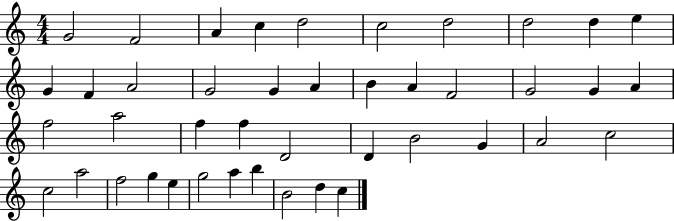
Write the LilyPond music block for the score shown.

{
  \clef treble
  \numericTimeSignature
  \time 4/4
  \key c \major
  g'2 f'2 | a'4 c''4 d''2 | c''2 d''2 | d''2 d''4 e''4 | \break g'4 f'4 a'2 | g'2 g'4 a'4 | b'4 a'4 f'2 | g'2 g'4 a'4 | \break f''2 a''2 | f''4 f''4 d'2 | d'4 b'2 g'4 | a'2 c''2 | \break c''2 a''2 | f''2 g''4 e''4 | g''2 a''4 b''4 | b'2 d''4 c''4 | \break \bar "|."
}